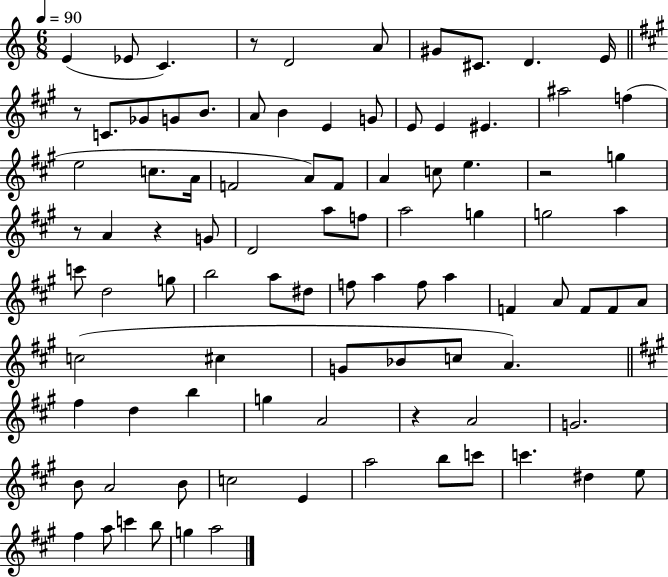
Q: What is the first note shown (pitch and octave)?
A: E4